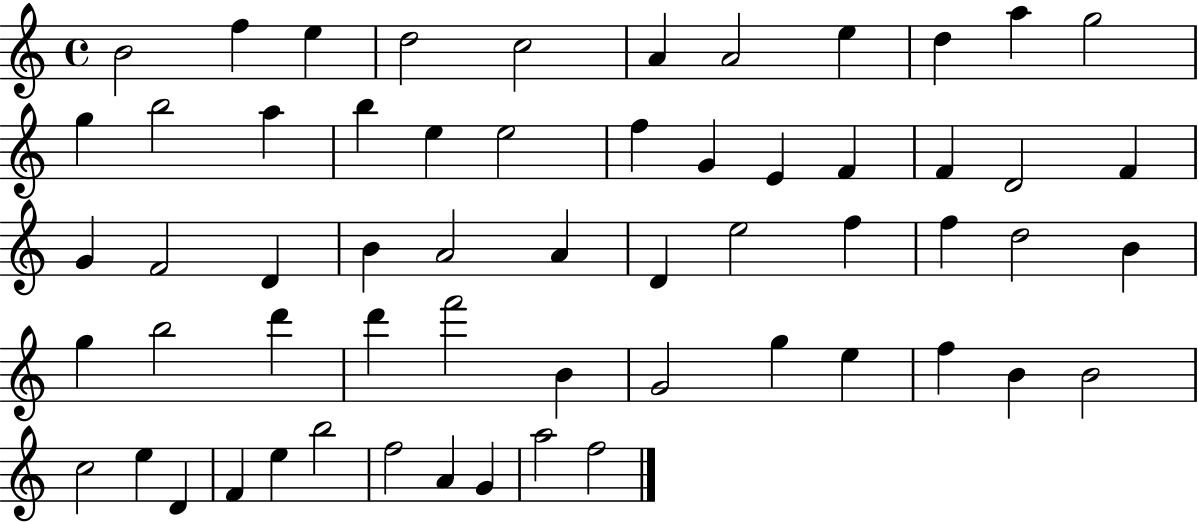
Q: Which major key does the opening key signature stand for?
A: C major